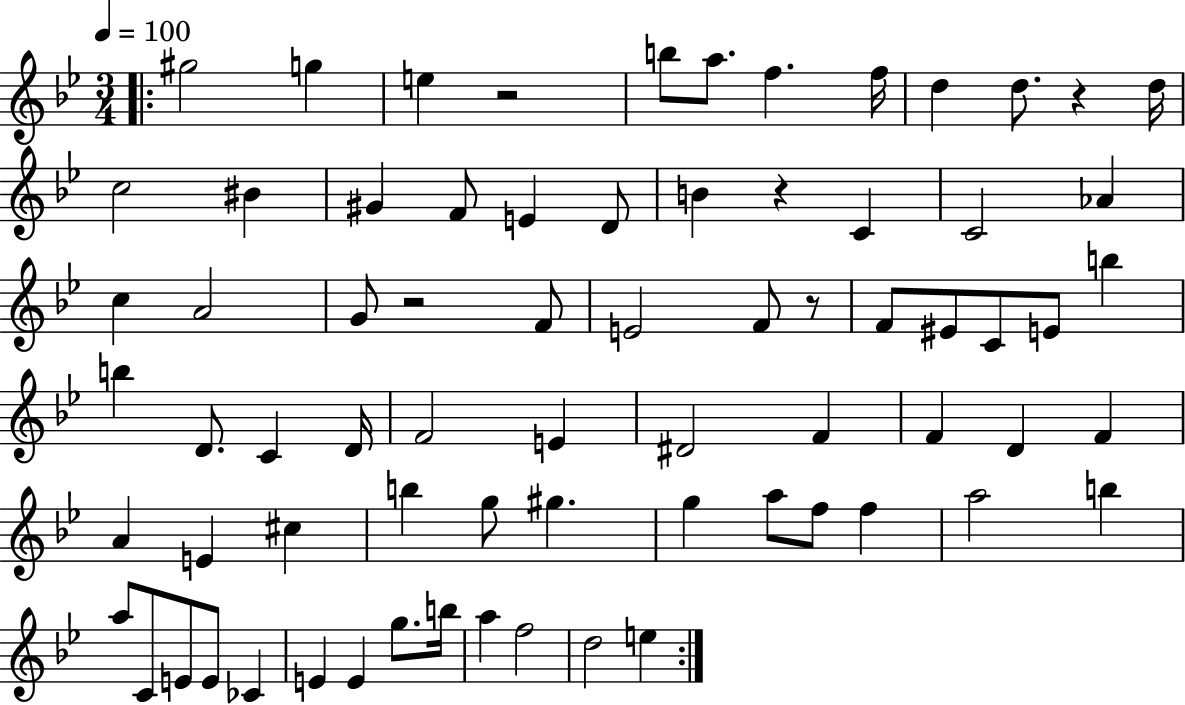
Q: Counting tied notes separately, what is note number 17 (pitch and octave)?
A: B4